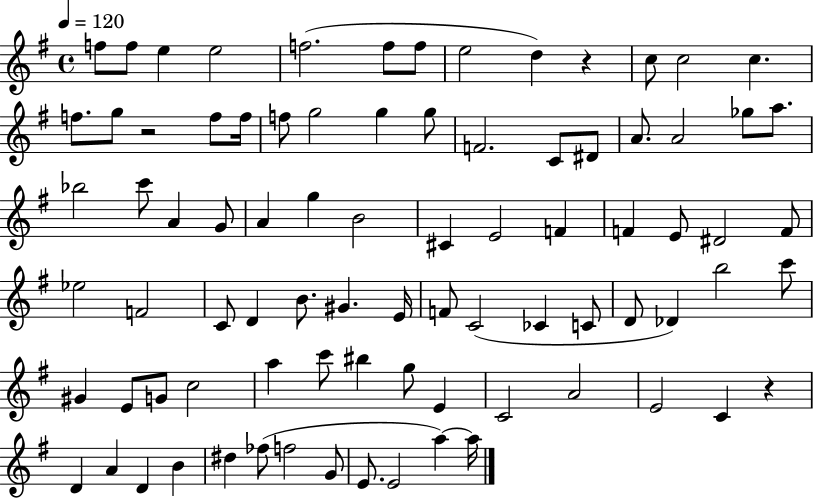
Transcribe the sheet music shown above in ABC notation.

X:1
T:
M:C
L:1/8
Q:1/4=120
K:G
=f =f e2 e4 | (=f6 =f =f | e4 d2) z2 | c c4 c3 |
=f3/2 g z4 =f =f/2 | =f g4 g2 g | =F6 C ^D | A3/2 A4 _g a3/2 |
_b4 c' A2 G | A2 g2 B4 | ^C2 E4 =F2 | =F2 E ^D4 =F |
_e4 =F4 | C D2 B3/2 ^G3 E/2 | =F (C4 _C2 =C | D _D2) b4 c' |
^G2 E =G c4 | a2 c' ^b2 g E2 | C4 A4 | E4 C2 z2 |
D2 A2 D2 B2 | ^d2 (_f =f4 G | E3/2 E4 a2-) a/2 |]